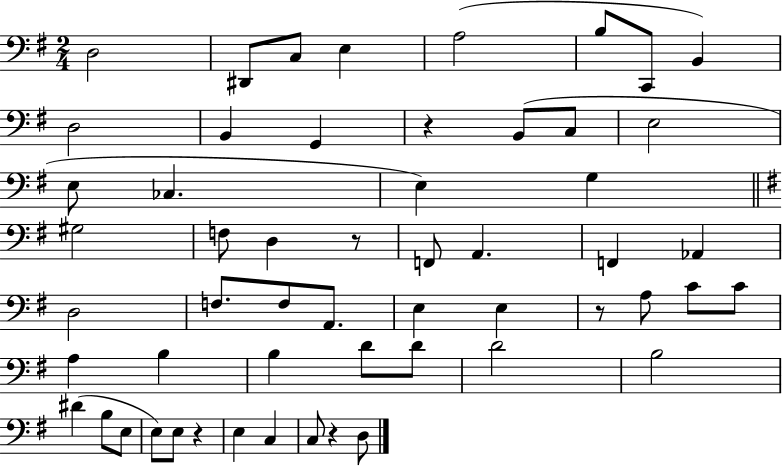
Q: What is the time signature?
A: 2/4